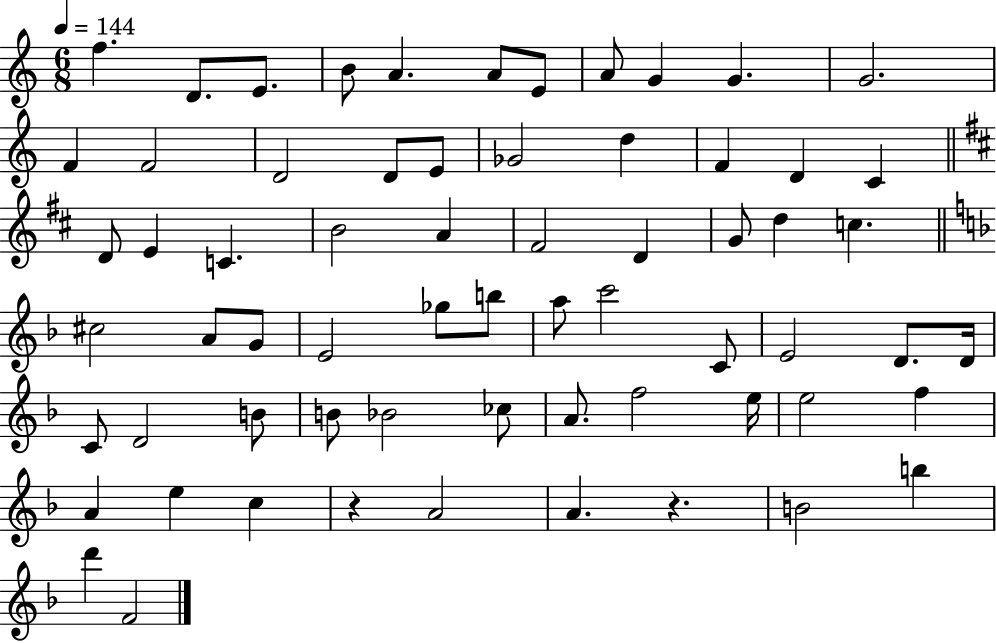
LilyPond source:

{
  \clef treble
  \numericTimeSignature
  \time 6/8
  \key c \major
  \tempo 4 = 144
  f''4. d'8. e'8. | b'8 a'4. a'8 e'8 | a'8 g'4 g'4. | g'2. | \break f'4 f'2 | d'2 d'8 e'8 | ges'2 d''4 | f'4 d'4 c'4 | \break \bar "||" \break \key d \major d'8 e'4 c'4. | b'2 a'4 | fis'2 d'4 | g'8 d''4 c''4. | \break \bar "||" \break \key d \minor cis''2 a'8 g'8 | e'2 ges''8 b''8 | a''8 c'''2 c'8 | e'2 d'8. d'16 | \break c'8 d'2 b'8 | b'8 bes'2 ces''8 | a'8. f''2 e''16 | e''2 f''4 | \break a'4 e''4 c''4 | r4 a'2 | a'4. r4. | b'2 b''4 | \break d'''4 f'2 | \bar "|."
}